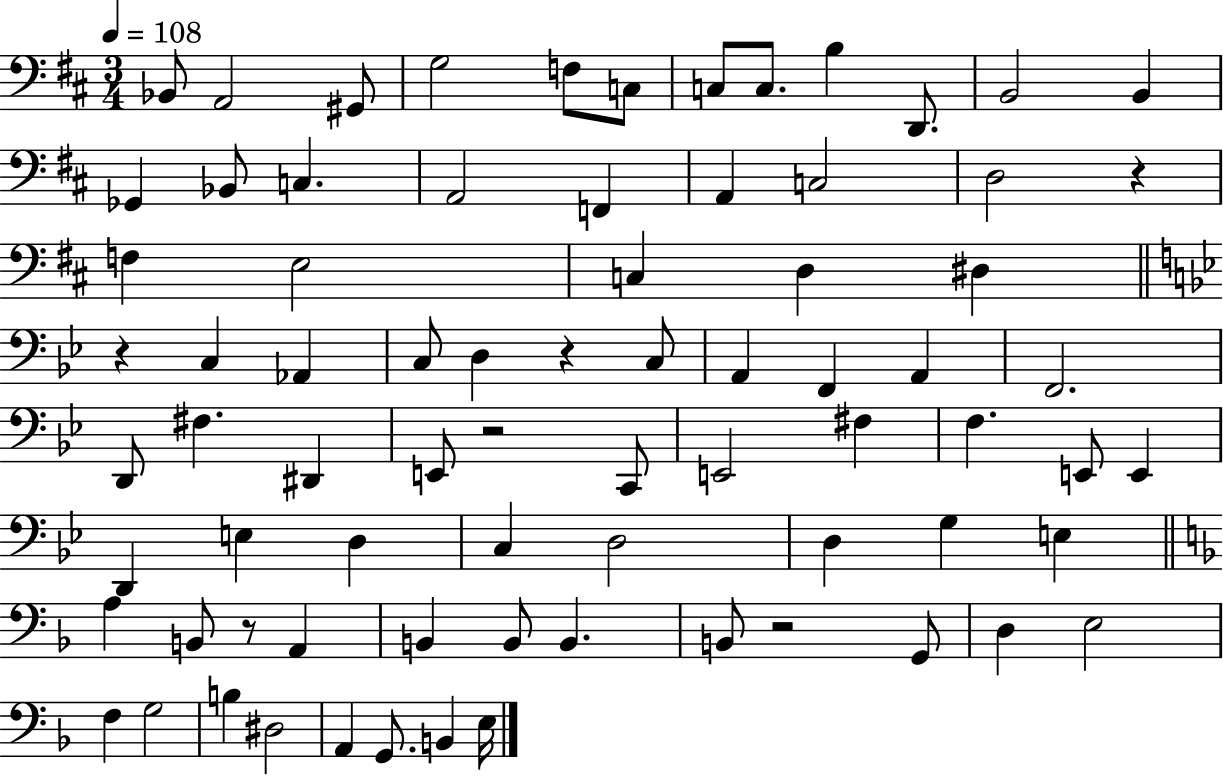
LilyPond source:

{
  \clef bass
  \numericTimeSignature
  \time 3/4
  \key d \major
  \tempo 4 = 108
  bes,8 a,2 gis,8 | g2 f8 c8 | c8 c8. b4 d,8. | b,2 b,4 | \break ges,4 bes,8 c4. | a,2 f,4 | a,4 c2 | d2 r4 | \break f4 e2 | c4 d4 dis4 | \bar "||" \break \key g \minor r4 c4 aes,4 | c8 d4 r4 c8 | a,4 f,4 a,4 | f,2. | \break d,8 fis4. dis,4 | e,8 r2 c,8 | e,2 fis4 | f4. e,8 e,4 | \break d,4 e4 d4 | c4 d2 | d4 g4 e4 | \bar "||" \break \key f \major a4 b,8 r8 a,4 | b,4 b,8 b,4. | b,8 r2 g,8 | d4 e2 | \break f4 g2 | b4 dis2 | a,4 g,8. b,4 e16 | \bar "|."
}